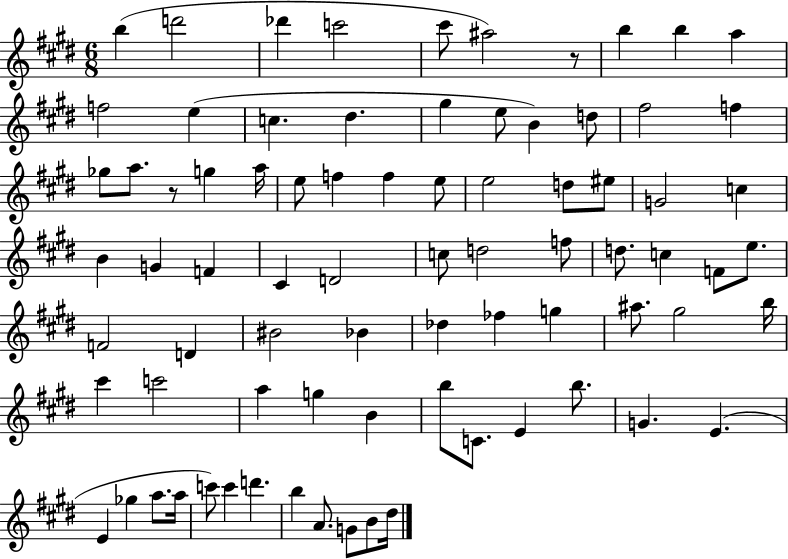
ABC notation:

X:1
T:
M:6/8
L:1/8
K:E
(b2 =d'4 | _d'2 =c'4 | c' ^a4) z | b2 b2 a2 |
=f4 (e2 | =c3 d3 | g2 e B2) =d | f4 =f2 |
_g a3/2 z =g2 a/2 | e =f2 =f2 e | e4 =d ^e | =G4 =c2 |
B2 =G2 =F2 | C2 =D4 | =c =d4 =f | =d3/2 =c2 =F e3/2 |
=F4 =D2 | ^B4 _B2 | _d2 _f2 =g2 | ^a3/2 g4 b/2 |
c'2 =c'4 | a2 =g2 B2 | b =C3/2 E2 b3/2 | =G3 (E3 |
E2 _g2 a3/2 a/2 | =c') =c'2 =d'3 | b2 A3/2 =G B d/2 |]